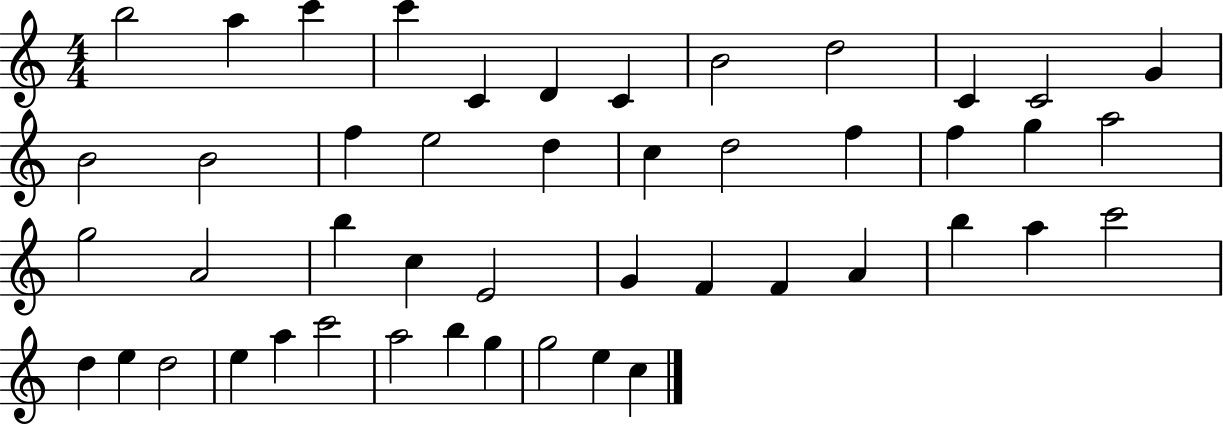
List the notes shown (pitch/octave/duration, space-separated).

B5/h A5/q C6/q C6/q C4/q D4/q C4/q B4/h D5/h C4/q C4/h G4/q B4/h B4/h F5/q E5/h D5/q C5/q D5/h F5/q F5/q G5/q A5/h G5/h A4/h B5/q C5/q E4/h G4/q F4/q F4/q A4/q B5/q A5/q C6/h D5/q E5/q D5/h E5/q A5/q C6/h A5/h B5/q G5/q G5/h E5/q C5/q